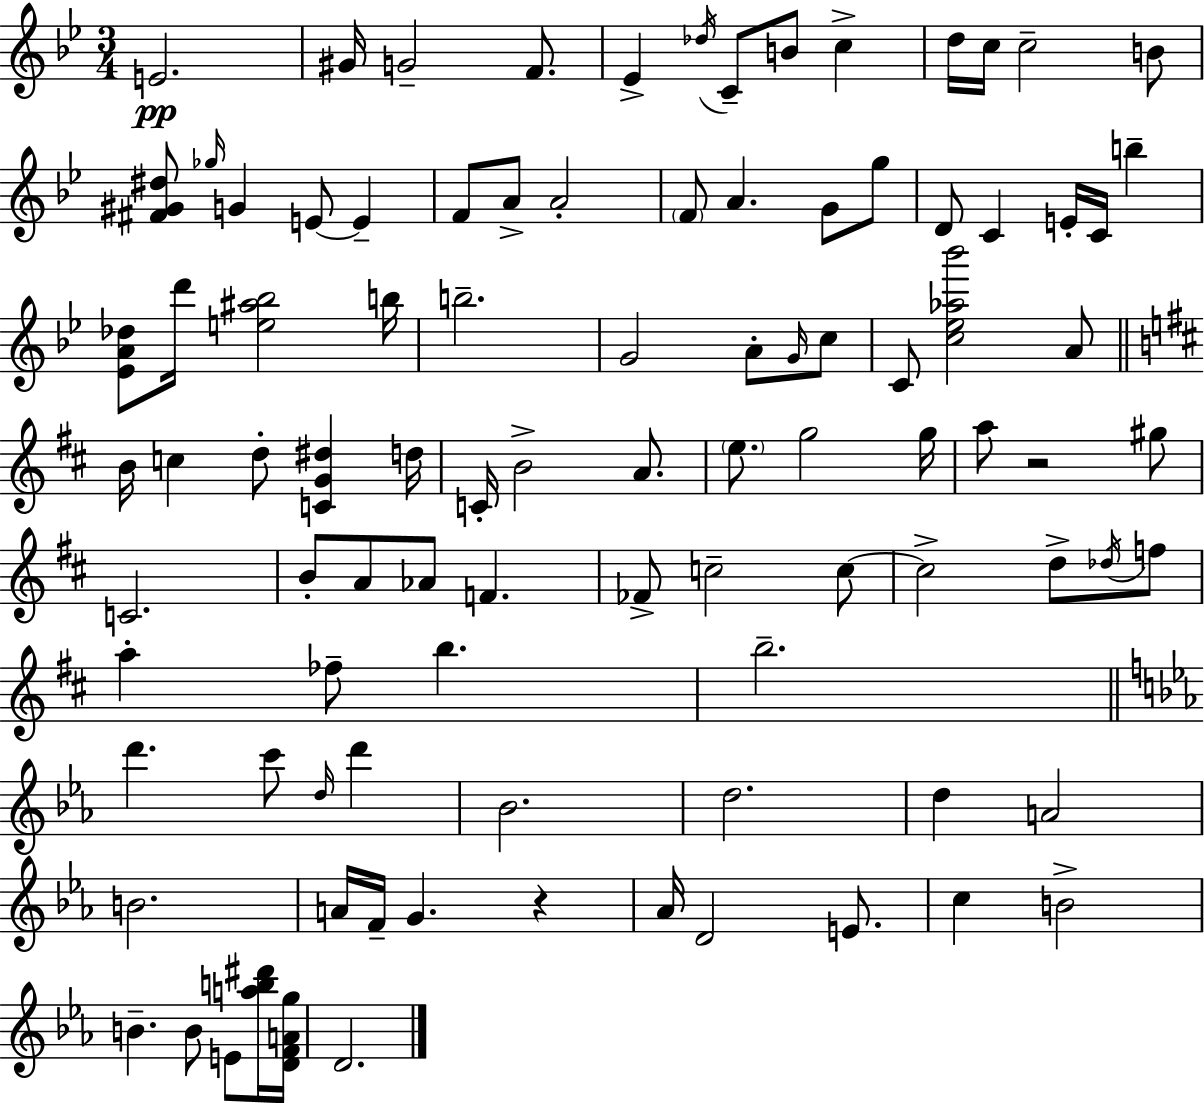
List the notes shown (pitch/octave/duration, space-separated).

E4/h. G#4/s G4/h F4/e. Eb4/q {Db5/s} C4/e B4/e C5/q D5/s C5/s C5/h B4/e [F#4,G#4,D#5]/e {Gb5/s} G4/q E4/e E4/q F4/e A4/e A4/h F4/e A4/q. G4/e G5/e D4/e C4/q E4/s C4/s B5/q [Eb4,A4,Db5]/e D6/s [E5,A#5,Bb5]/h B5/s B5/h. G4/h A4/e {G4/s} C5/e C4/e [C5,Eb5,Ab5,Bb6]/h A4/e B4/s C5/q D5/e [C4,G4,D#5]/q D5/s C4/s B4/h A4/e. E5/e. G5/h G5/s A5/e R/h G#5/e C4/h. B4/e A4/e Ab4/e F4/q. Fb4/e C5/h C5/e C5/h D5/e {Db5/s} F5/e A5/q Fb5/e B5/q. B5/h. D6/q. C6/e {D5/s} D6/q Bb4/h. D5/h. D5/q A4/h B4/h. A4/s F4/s G4/q. R/q Ab4/s D4/h E4/e. C5/q B4/h B4/q. B4/e E4/e [A5,B5,D#6]/s [D4,F4,A4,G5]/s D4/h.